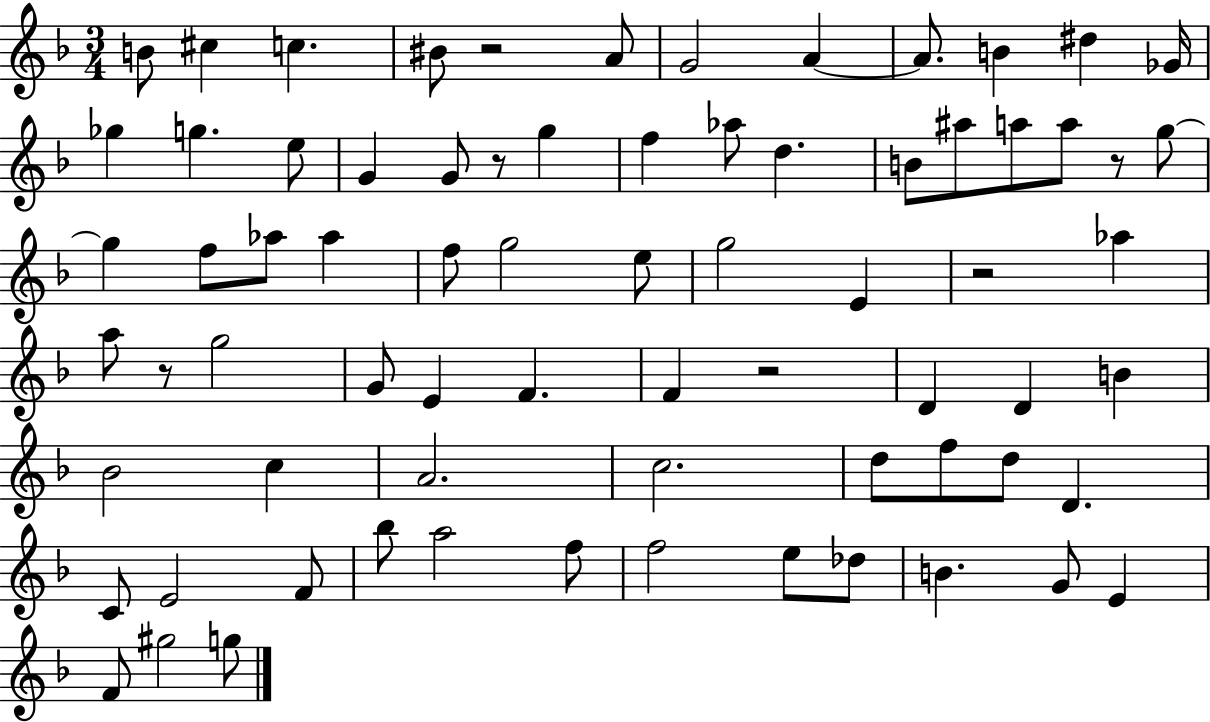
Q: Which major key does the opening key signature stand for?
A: F major